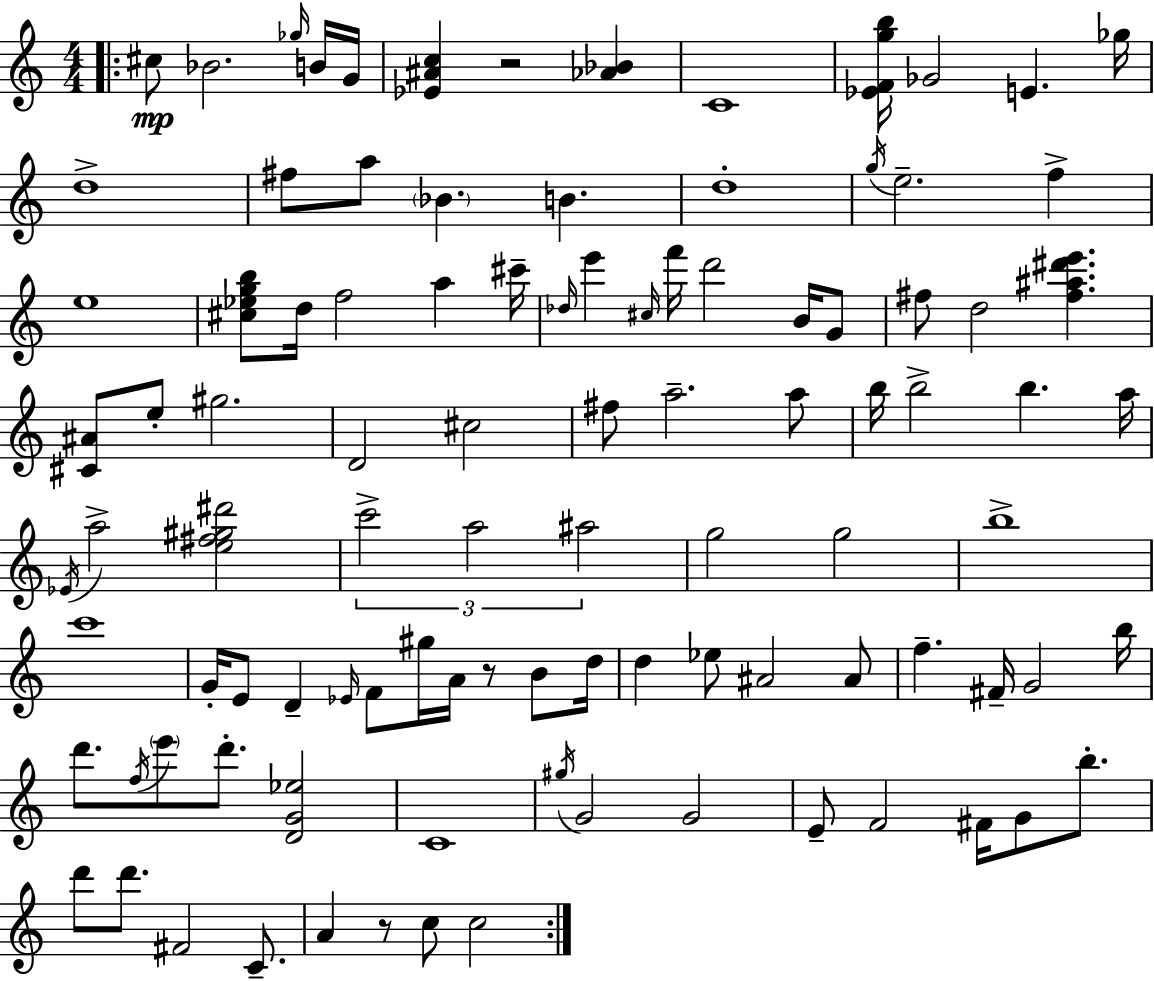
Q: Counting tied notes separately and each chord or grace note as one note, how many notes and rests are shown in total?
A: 100